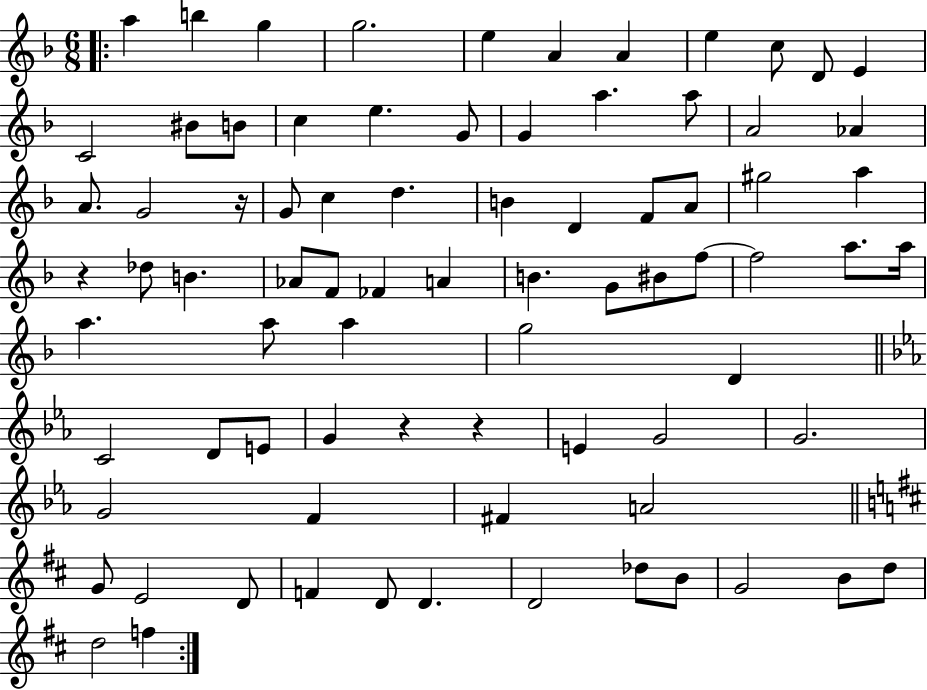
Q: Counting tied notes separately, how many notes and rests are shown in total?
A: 80